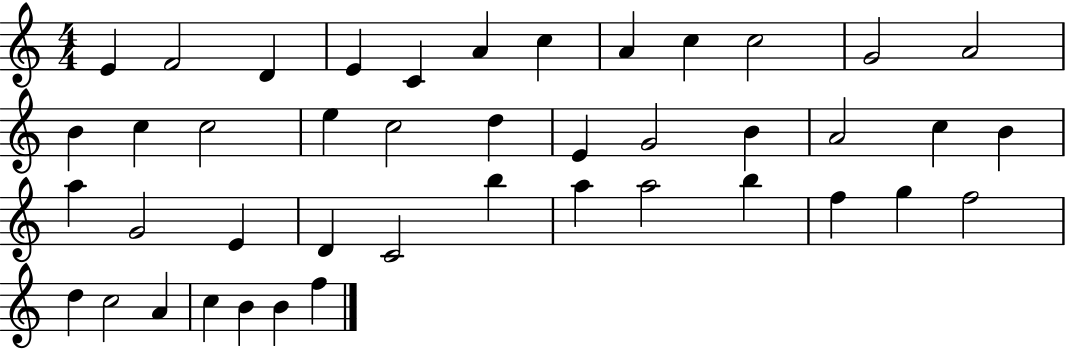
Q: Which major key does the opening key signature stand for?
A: C major